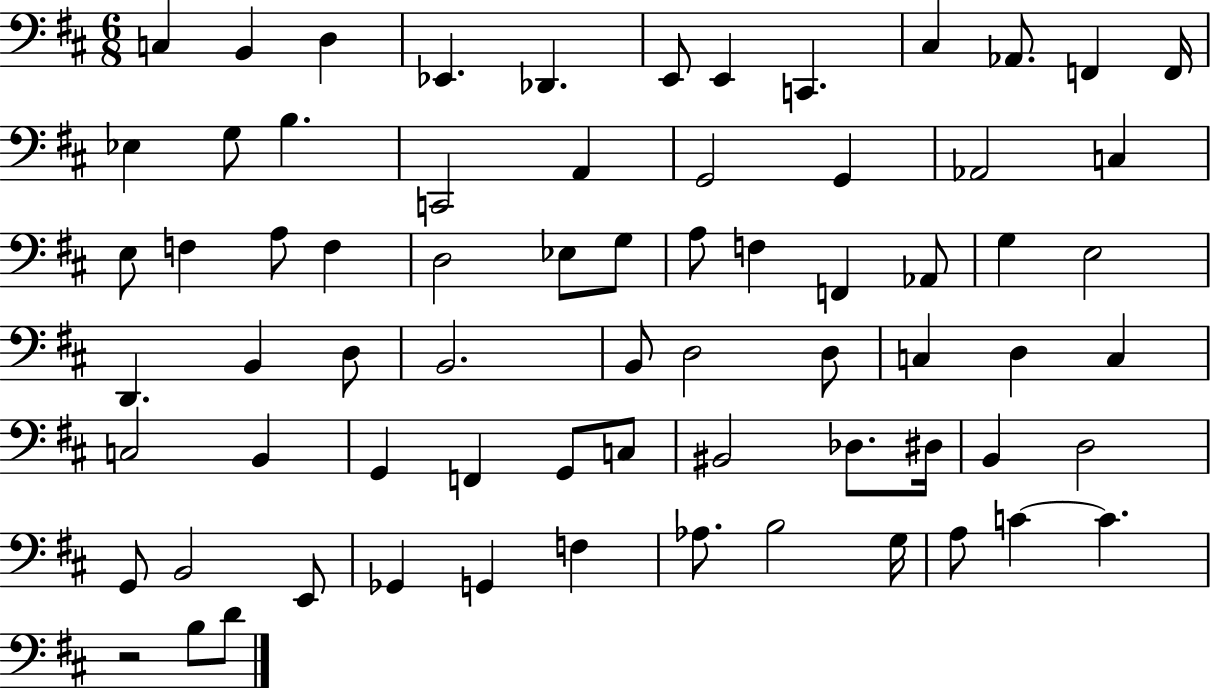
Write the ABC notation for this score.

X:1
T:
M:6/8
L:1/8
K:D clef=bass
=C,2 B,,2 D,2 | _E,,3 _D,,3 | E,, E,,2 =C,,3 | C,2 _A,,3/2 =F,,2 =F,,/2 |
_E,2 G, B,3 | =C,,4 A,,2 | G,,4 G,,2 | _A,,4 =C,2 |
E, =F,2 A, =F,2 | D,4 _E, G, | A, =F,2 =F,,2 _A,, | G,2 E,4 |
D,,3 B,,2 D, | B,,6 | B,, D,4 D, | =C,2 D,2 =C,2 |
=C,4 B,,2 | G,,2 =F,,2 G,, =C, | ^B,,4 _D,3/2 ^D,/2 | B,,2 D,4 |
G,, B,,4 E,, | _G,,2 =G,,2 =F,2 | _A,3/2 B,4 G,/2 | A, =C2- =C3 |
z4 B, D |]